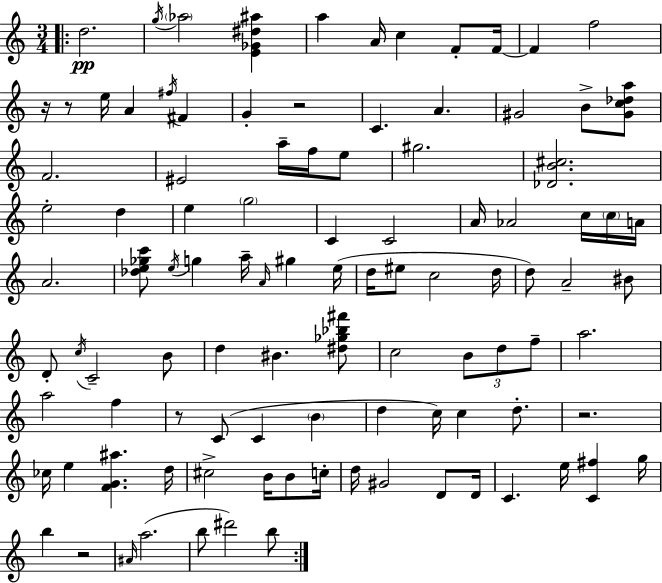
{
  \clef treble
  \numericTimeSignature
  \time 3/4
  \key a \minor
  \repeat volta 2 { \bar ".|:" d''2.\pp | \acciaccatura { g''16 } \parenthesize aes''2 <e' ges' dis'' ais''>4 | a''4 a'16 c''4 f'8-. f'16~ | f'4 f''2 | \break r16 r8 e''16 a'4 \acciaccatura { fis''16 } fis'4 | g'4-. r2 | c'4. a'4. | gis'2 b'8-> <gis' c'' des'' a''>8 | \break f'2. | eis'2 a''16-- f''16 e''8 | gis''2. | <des' b' cis''>2. | \break e''2-. d''4 | e''4 \parenthesize g''2 | c'4 c'2 | a'16 aes'2 c''16 \parenthesize c''16 a'16 | \break a'2. | <des'' e'' ges'' c'''>8 \acciaccatura { e''16 } g''4 a''16-- \grace { a'16 } gis''4 e''16( | d''16 eis''8 c''2 d''16 | d''8) a'2-- bis'8 | \break d'8-. \acciaccatura { c''16 } c'2-- b'8 | d''4 bis'4. <dis'' ges'' bes'' fis'''>8 | c''2 \tuplet 3/2 { b'8 d''8 f''8-- } | a''2. | \break a''2 f''4 | r8 c'8( c'4 \parenthesize b'4 | d''4 c''16) c''4 d''8.-. | r2. | \break ces''16 e''4 <f' g' ais''>4. d''16 | cis''2-> b'16 b'8 c''16-. | d''16 gis'2 d'8 d'16 | c'4. e''16 <c' fis''>4 g''16 | \break b''4 r2 | \grace { ais'16 } a''2.( | b''8 dis'''2) b''8 | }
}